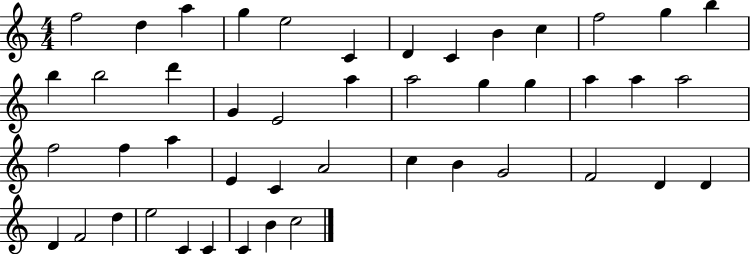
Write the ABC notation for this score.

X:1
T:
M:4/4
L:1/8
K:C
f4 d2 a2 | g2 e4 C2 | D2 C2 B2 c2 | f4 g2 b2 |
b2 b4 d'2 | G2 E4 a2 | a4 g2 g2 | a2 a2 a4 |
f4 f2 a2 | E2 C2 A4 | c2 B2 G4 | F4 D2 D2 |
D2 F4 d2 | e4 C2 C2 | C2 B2 c4 |]